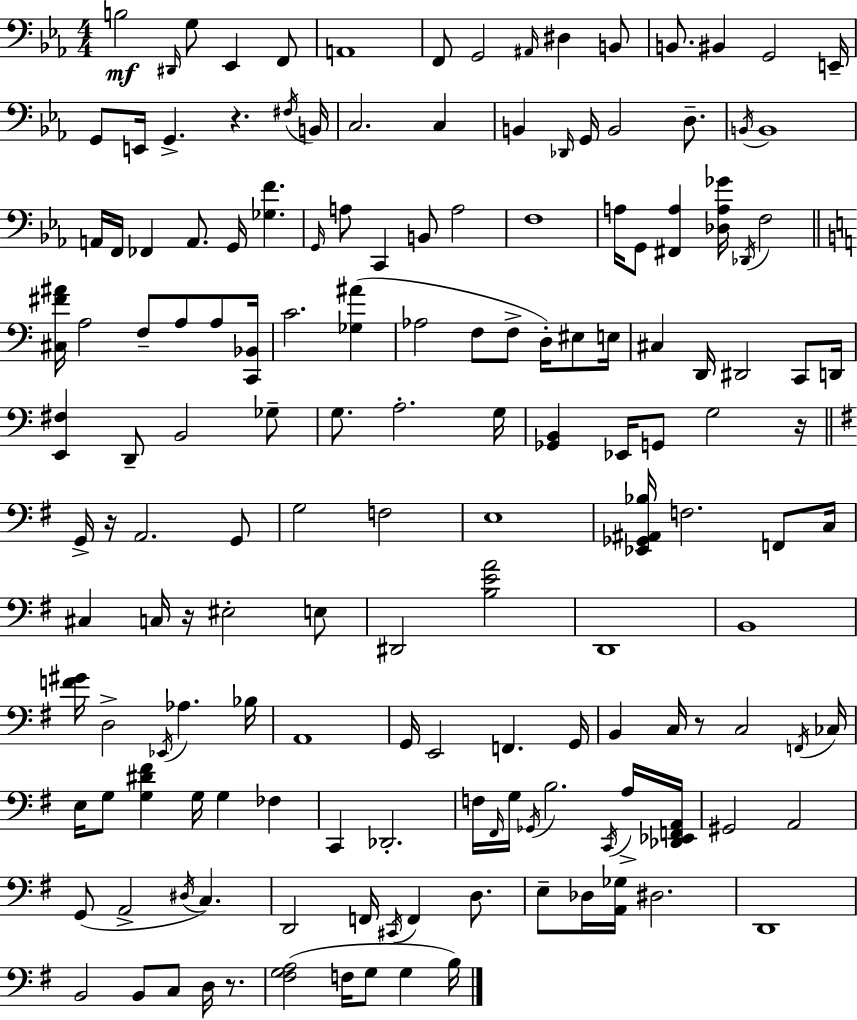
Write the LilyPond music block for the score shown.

{
  \clef bass
  \numericTimeSignature
  \time 4/4
  \key ees \major
  b2\mf \grace { dis,16 } g8 ees,4 f,8 | a,1 | f,8 g,2 \grace { ais,16 } dis4 b,8 | b,8. bis,4 g,2 e,16-- | \break g,8 e,16 g,4.-> r4. \acciaccatura { fis16 } b,16 | c2. c4 | b,4 \grace { des,16 } g,16 b,2 d8.-- | \acciaccatura { b,16 } b,1 | \break a,16 f,16 fes,4 a,8. g,16 <ges f'>4. | \grace { g,16 } a8 c,4 b,8 a2 | f1 | a16 g,8 <fis, a>4 <des a ges'>16 \acciaccatura { des,16 } f2 | \break \bar "||" \break \key c \major <cis fis' ais'>16 a2 f8-- a8 a8 <c, bes,>16 | c'2. <ges ais'>4( | aes2 f8 f8-> d16-.) eis8 e16 | cis4 d,16 dis,2 c,8 d,16 | \break <e, fis>4 d,8-- b,2 ges8-- | g8. a2.-. g16 | <ges, b,>4 ees,16 g,8 g2 r16 | \bar "||" \break \key g \major g,16-> r16 a,2. g,8 | g2 f2 | e1 | <ees, ges, ais, bes>16 f2. f,8 c16 | \break cis4 c16 r16 eis2-. e8 | dis,2 <b e' a'>2 | d,1 | b,1 | \break <f' gis'>16 d2-> \acciaccatura { ees,16 } aes4. bes16 | a,1 | g,16 e,2 f,4. g,16 | b,4 c16 r8 c2 \acciaccatura { f,16 } ces16 | \break e16 g8 <g dis' fis'>4 g16 g4 fes4 | c,4 des,2.-. | f16 \grace { fis,16 } g16 \acciaccatura { ges,16 } b2. \acciaccatura { c,16 } a16-> <des, ees, f, a,>16 | gis,2 a,2 | \break g,8( a,2-> \acciaccatura { dis16 }) c4. | d,2 f,16 \acciaccatura { cis,16 } f,4 d8. | e8-- des16 <a, ges>16 dis2. | d,1 | \break b,2 b,8 c8 d16 r8. | <fis g a>2( f16 g8 g4 b16) | \bar "|."
}